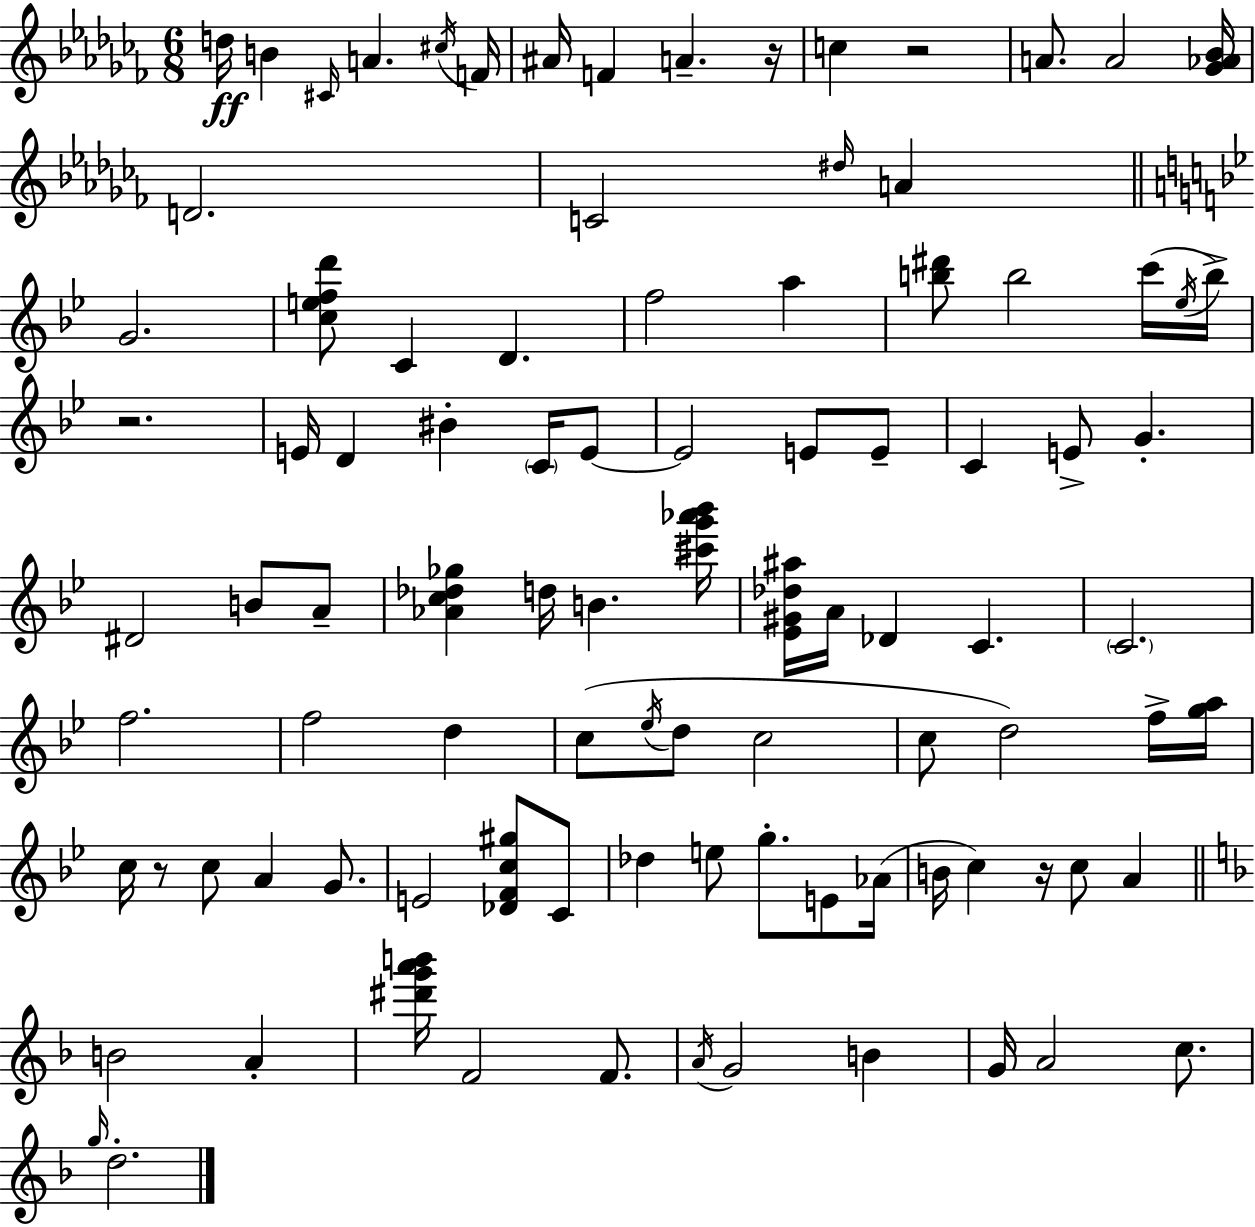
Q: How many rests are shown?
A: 5